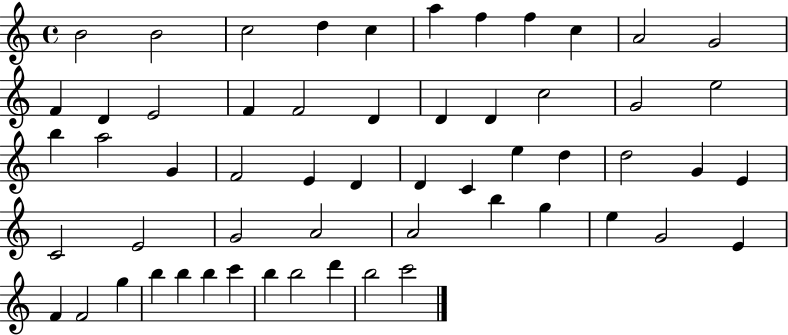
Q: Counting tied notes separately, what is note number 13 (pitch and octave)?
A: D4